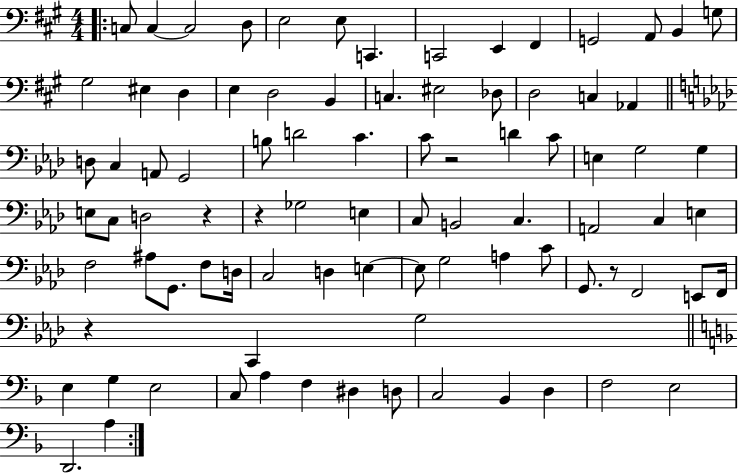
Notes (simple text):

C3/e C3/q C3/h D3/e E3/h E3/e C2/q. C2/h E2/q F#2/q G2/h A2/e B2/q G3/e G#3/h E#3/q D3/q E3/q D3/h B2/q C3/q. E#3/h Db3/e D3/h C3/q Ab2/q D3/e C3/q A2/e G2/h B3/e D4/h C4/q. C4/e R/h D4/q C4/e E3/q G3/h G3/q E3/e C3/e D3/h R/q R/q Gb3/h E3/q C3/e B2/h C3/q. A2/h C3/q E3/q F3/h A#3/e G2/e. F3/e D3/s C3/h D3/q E3/q E3/e G3/h A3/q C4/e G2/e. R/e F2/h E2/e F2/s R/q C2/q G3/h E3/q G3/q E3/h C3/e A3/q F3/q D#3/q D3/e C3/h Bb2/q D3/q F3/h E3/h D2/h. A3/q